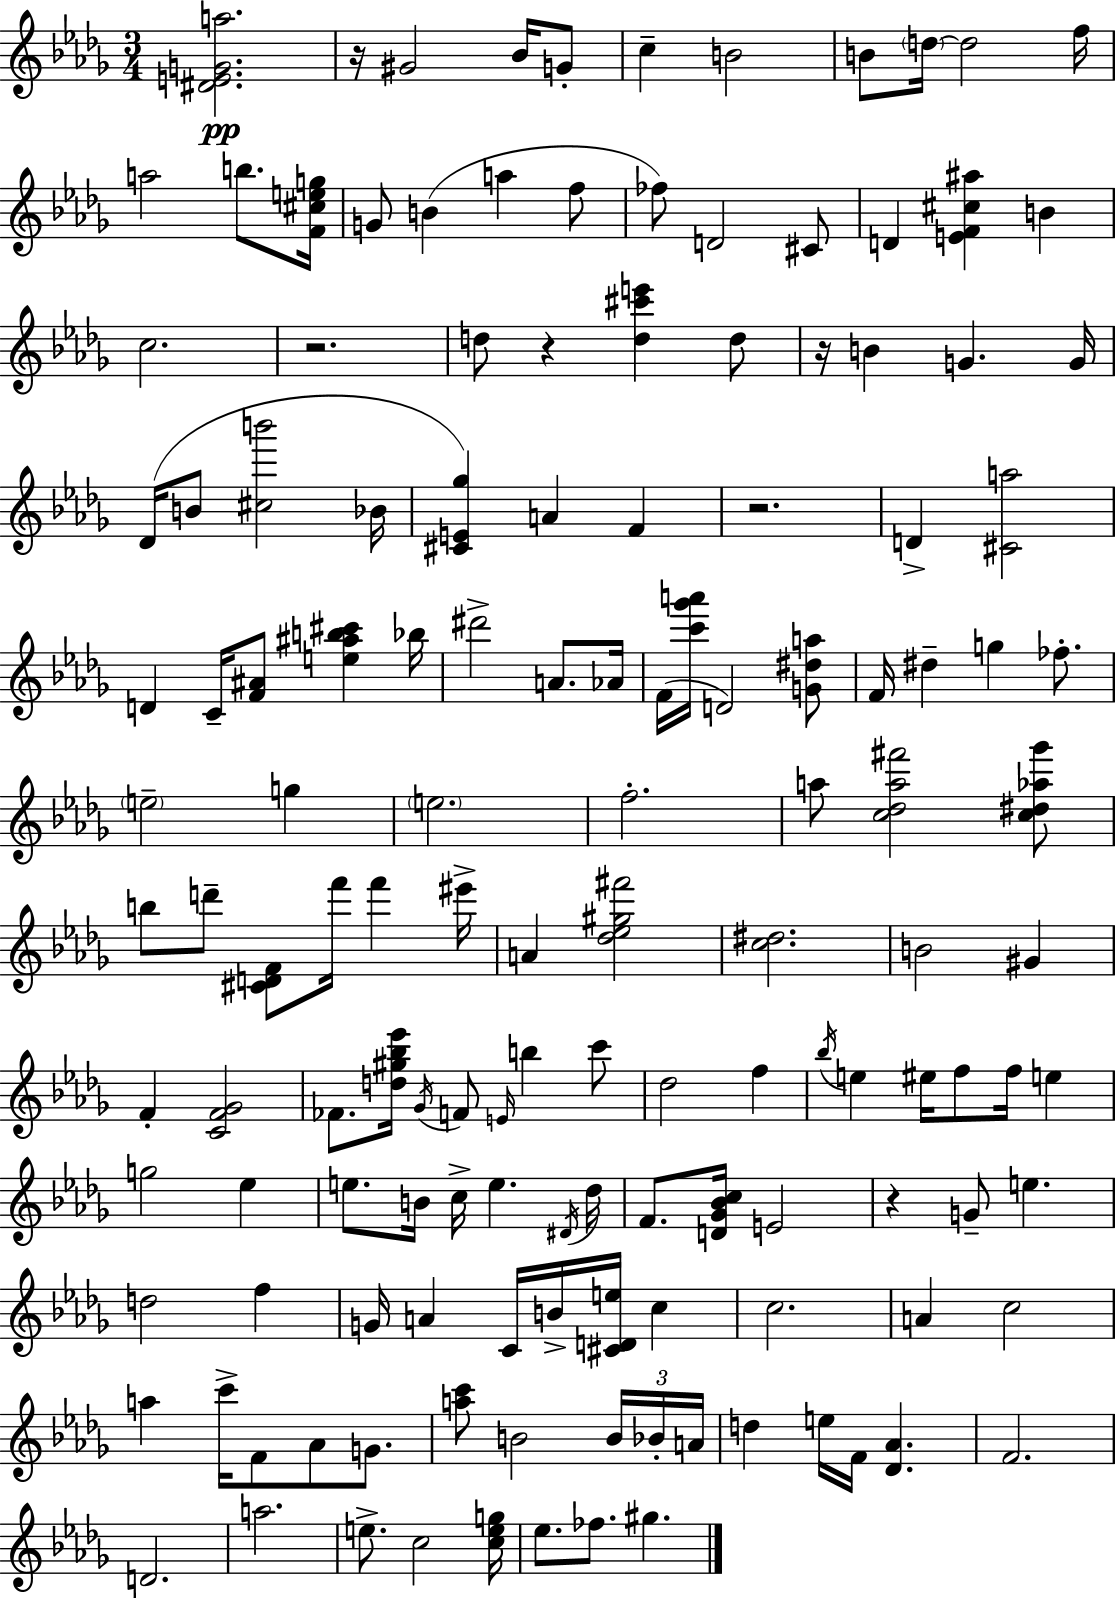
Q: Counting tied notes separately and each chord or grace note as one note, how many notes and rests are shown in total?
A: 143